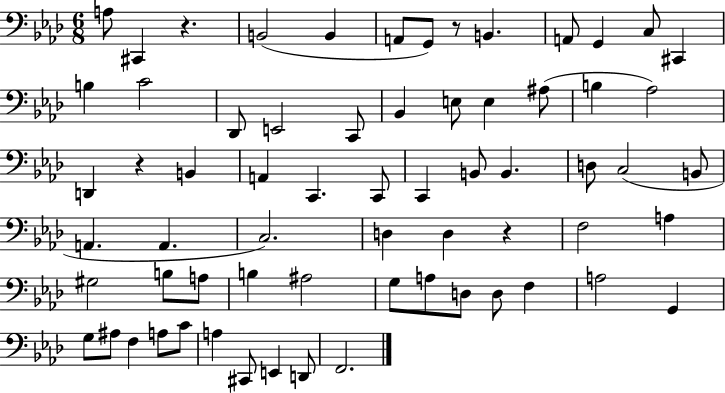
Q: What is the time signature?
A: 6/8